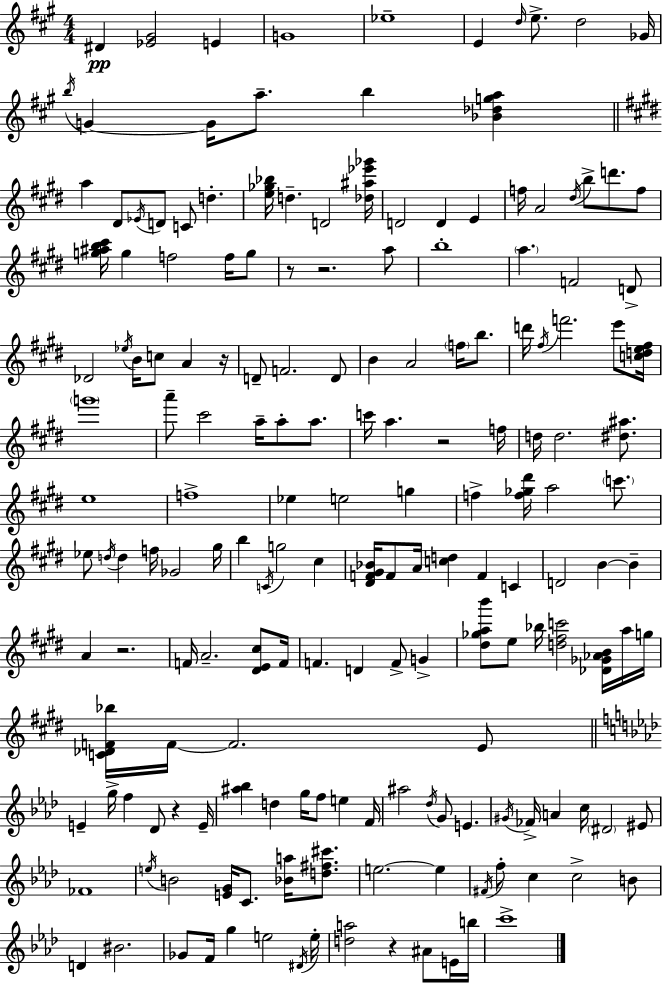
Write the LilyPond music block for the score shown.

{
  \clef treble
  \numericTimeSignature
  \time 4/4
  \key a \major
  dis'4\pp <ees' gis'>2 e'4 | g'1 | ees''1-- | e'4 \grace { d''16 } e''8.-> d''2 ges'16 | \break \acciaccatura { b''16 } g'4~ g'16 a''8.-- b''4 <bes' des'' g'' a''>4 | \bar "||" \break \key e \major a''4 dis'8 \acciaccatura { ees'16 } d'8 c'8 d''4.-. | <e'' ges'' bes''>16 d''4.-- d'2 <des'' ais'' ees''' ges'''>16 | d'2 d'4 e'4 | f''16 a'2 \acciaccatura { dis''16 } b''8-> d'''8. f''8 | \break <g'' ais'' b'' cis'''>16 g''4 f''2 f''16 g''8 | r8 r2. a''8 | b''1-. | \parenthesize a''4. f'2 d'8-> | \break des'2 \acciaccatura { ees''16 } b'16 c''8 a'4 r16 | d'8-- f'2. d'8 | b'4 a'2 \parenthesize f''16 b''8. | d'''16 \acciaccatura { fis''16 } f'''2. e'''8 <c'' d'' e'' fis''>16 | \break \parenthesize g'''1 | a'''8-- cis'''2 a''16-- a''8-. a''8. | c'''16 a''4. r2 f''16 | d''16 d''2. <dis'' ais''>8. | \break e''1 | f''1-> | ees''4 e''2 g''4 | f''4-> <f'' ges'' dis'''>16 a''2 \parenthesize c'''8. | \break ees''8 \acciaccatura { d''16 } d''4 f''16 ges'2 gis''16 | b''4 \acciaccatura { c'16 } g''2 cis''4 | <dis' f' gis' bes'>16 f'8 a'16 <c'' d''>4 f'4 c'4 | d'2 b'4~ b'4-- | \break a'4 r2. | f'16 a'2.-- <dis' e' cis''>8 f'16 | f'4. d'4 f'8-> g'4-> | <dis'' ges'' a'' b'''>8 e''8 bes''16 <d'' fis'' c'''>2 <des' ges' aes' b'>16 a''16 g''16 | \break <c' des' f' bes''>16 f'16~ f'2. e'8 | \bar "||" \break \key aes \major e'4-- g''16-> f''4 des'8 r4 e'16-- | <ais'' bes''>4 d''4 g''16 f''8 e''4 f'16 | ais''2 \acciaccatura { des''16 } g'8 e'4. | \acciaccatura { gis'16 } fes'16-> a'4 c''16 \parenthesize dis'2 eis'8 | \break fes'1 | \acciaccatura { e''16 } b'2 <e' g'>16 c'8. <bes' a''>16 <d'' fis'' cis'''>8. | e''2.~ e''4 | \acciaccatura { fis'16 } f''8-. c''4 c''2-> b'8 | \break d'4 bis'2. | ges'8 f'16 g''4 e''2 \acciaccatura { dis'16 } e''16-. | <d'' a''>2 r4 ais'8 e'16 b''16 | c'''1-> | \break \bar "|."
}